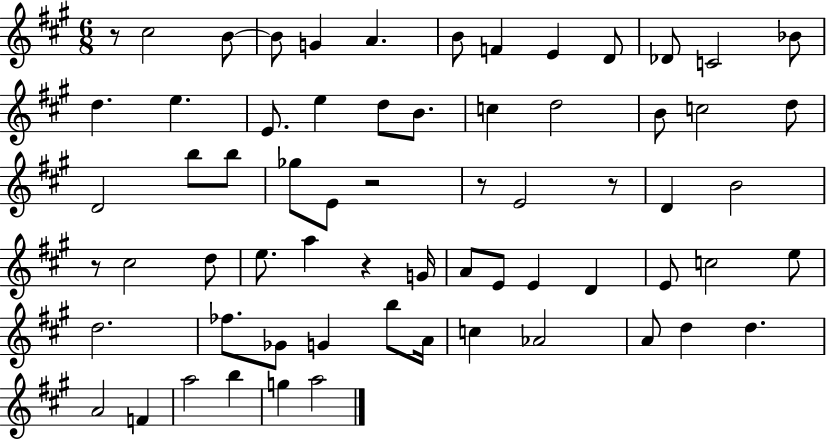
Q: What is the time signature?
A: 6/8